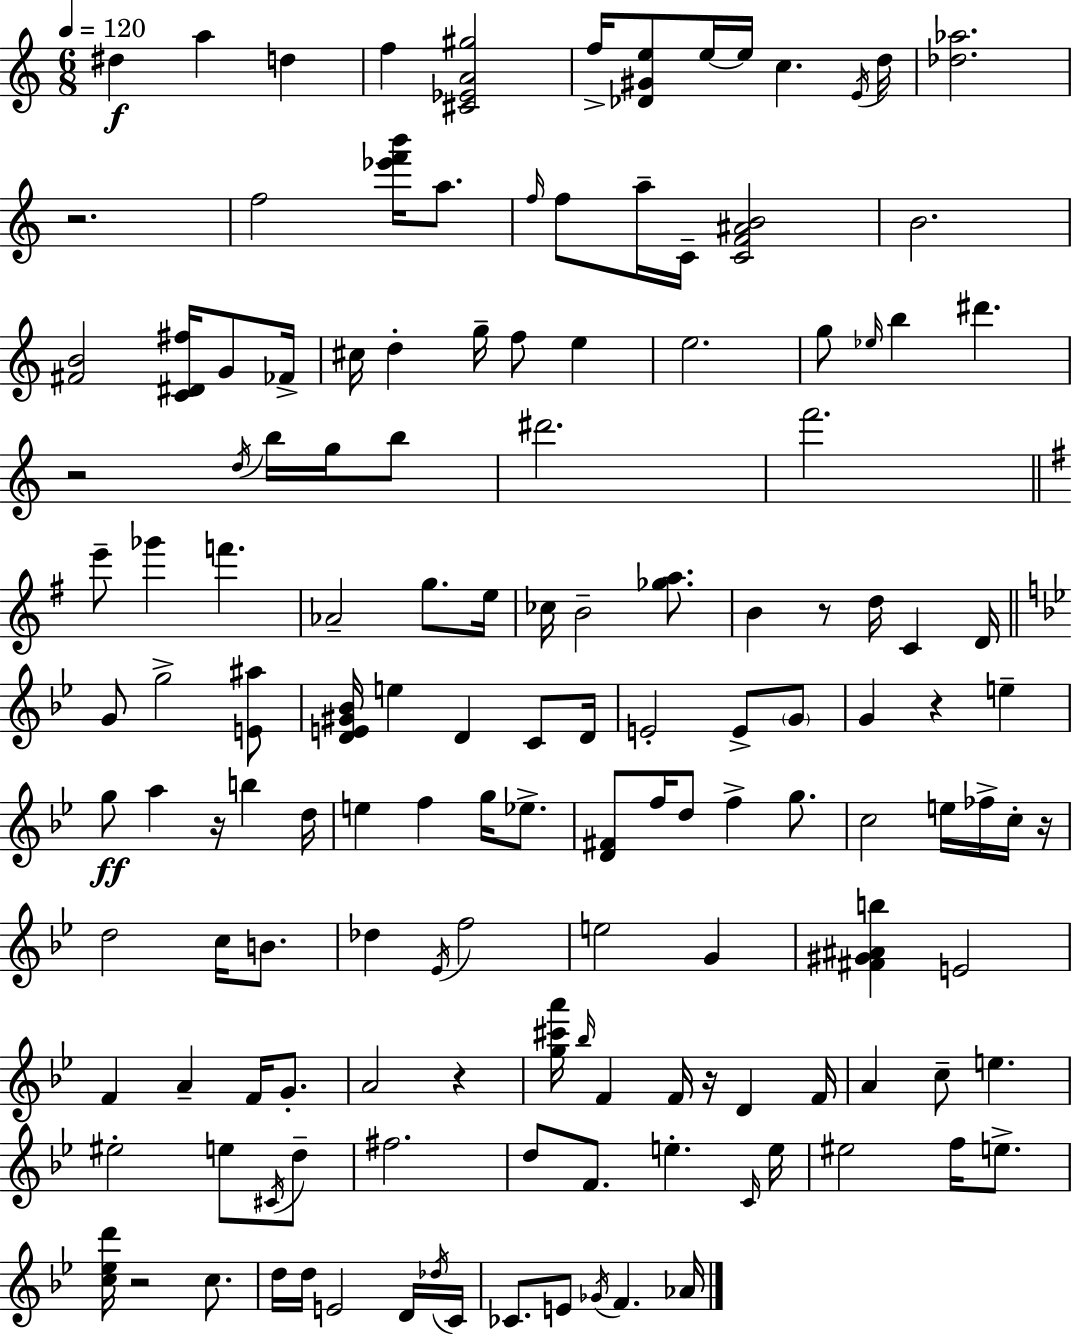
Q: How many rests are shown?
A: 9